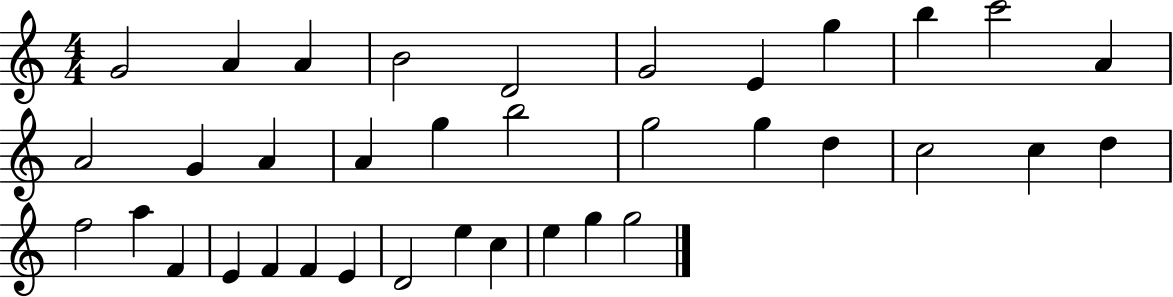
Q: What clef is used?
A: treble